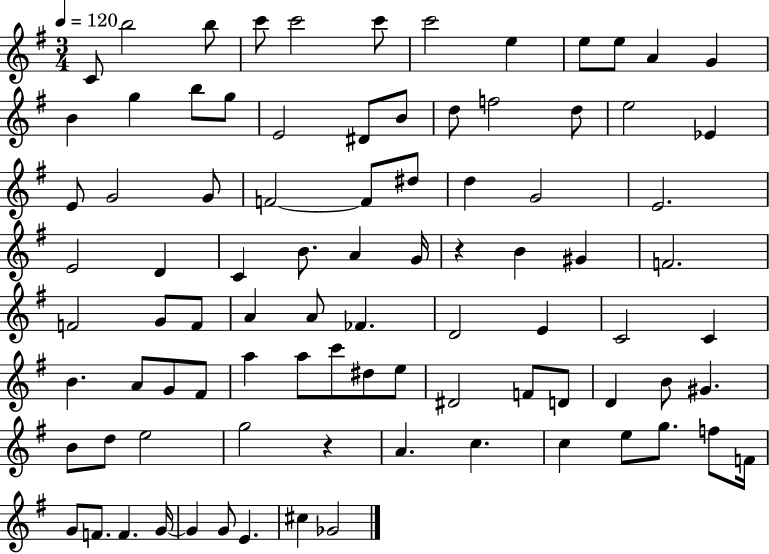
C4/e B5/h B5/e C6/e C6/h C6/e C6/h E5/q E5/e E5/e A4/q G4/q B4/q G5/q B5/e G5/e E4/h D#4/e B4/e D5/e F5/h D5/e E5/h Eb4/q E4/e G4/h G4/e F4/h F4/e D#5/e D5/q G4/h E4/h. E4/h D4/q C4/q B4/e. A4/q G4/s R/q B4/q G#4/q F4/h. F4/h G4/e F4/e A4/q A4/e Fb4/q. D4/h E4/q C4/h C4/q B4/q. A4/e G4/e F#4/e A5/q A5/e C6/e D#5/e E5/e D#4/h F4/e D4/e D4/q B4/e G#4/q. B4/e D5/e E5/h G5/h R/q A4/q. C5/q. C5/q E5/e G5/e. F5/e F4/s G4/e F4/e. F4/q. G4/s G4/q G4/e E4/q. C#5/q Gb4/h